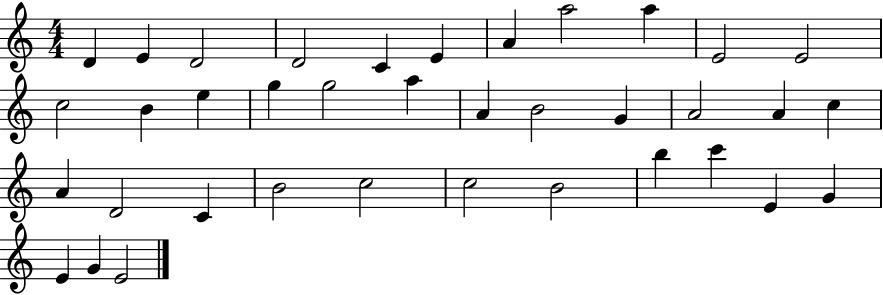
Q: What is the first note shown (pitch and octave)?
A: D4